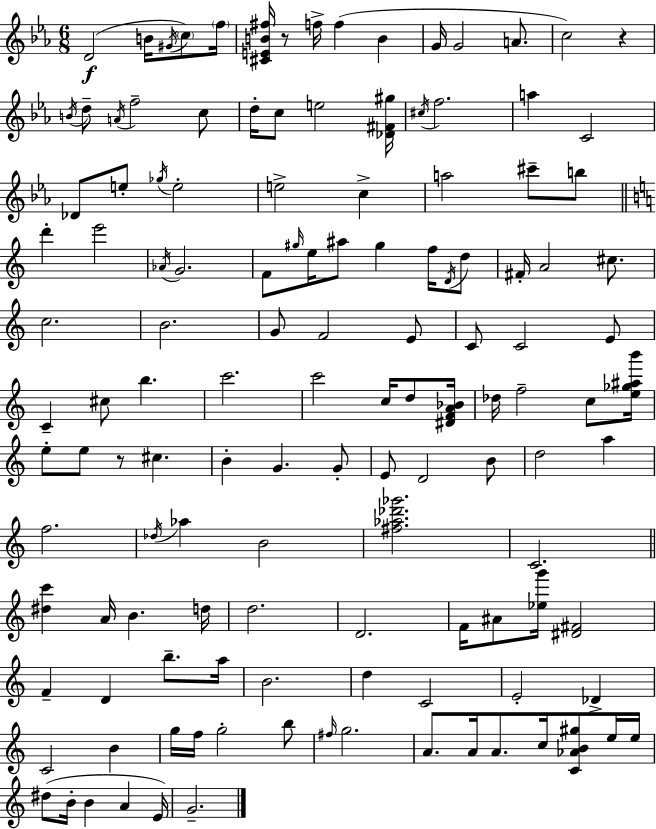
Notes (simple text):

D4/h B4/s {G#4/s} C5/e F5/s [C#4,E4,B4,F#5]/s R/e F5/s F5/q B4/q G4/s G4/h A4/e. C5/h R/q {B4/s} D5/e {A4/s} F5/h C5/e D5/s C5/e E5/h [Db4,F#4,G#5]/s {C#5/s} F5/h. A5/q C4/h Db4/e E5/e {Gb5/s} E5/h E5/h C5/q A5/h C#6/e B5/e D6/q E6/h {Ab4/s} G4/h. F4/e {G#5/s} E5/s A#5/e G#5/q F5/s {D4/s} D5/e F#4/s A4/h C#5/e. C5/h. B4/h. G4/e F4/h E4/e C4/e C4/h E4/e C4/q C#5/e B5/q. C6/h. C6/h C5/s D5/e [D#4,F4,A4,Bb4]/s Db5/s F5/h C5/e [E5,Gb5,A#5,B6]/s E5/e E5/e R/e C#5/q. B4/q G4/q. G4/e E4/e D4/h B4/e D5/h A5/q F5/h. {Db5/s} Ab5/q B4/h [F#5,Ab5,Db6,Gb6]/h. C4/h. [D#5,C6]/q A4/s B4/q. D5/s D5/h. D4/h. F4/s A#4/e [Eb5,G6]/s [D#4,F#4]/h F4/q D4/q B5/e. A5/s B4/h. D5/q C4/h E4/h Db4/q C4/h B4/q G5/s F5/s G5/h B5/e {F#5/s} G5/h. A4/e. A4/s A4/e. C5/s [C4,Ab4,B4,G#5]/e E5/s E5/s D#5/e B4/s B4/q A4/q E4/s G4/h.